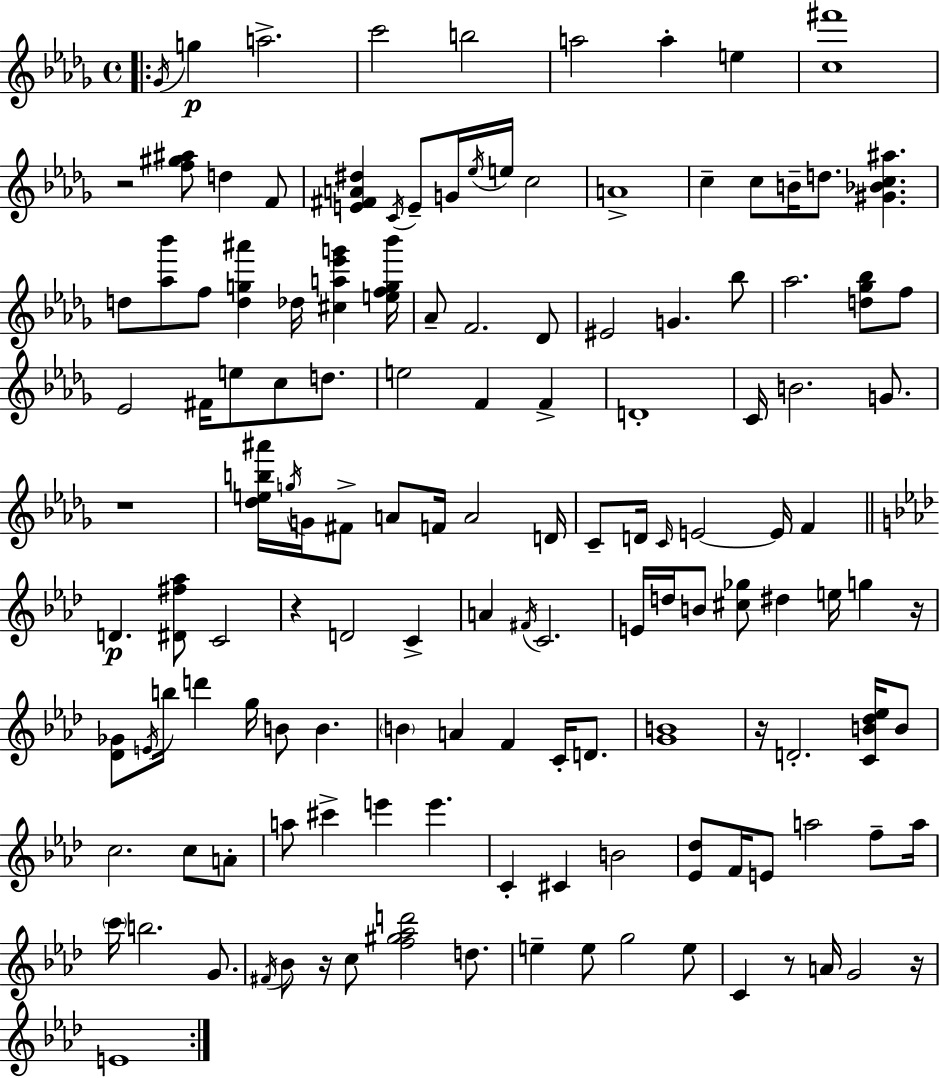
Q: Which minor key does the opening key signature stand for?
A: Bb minor